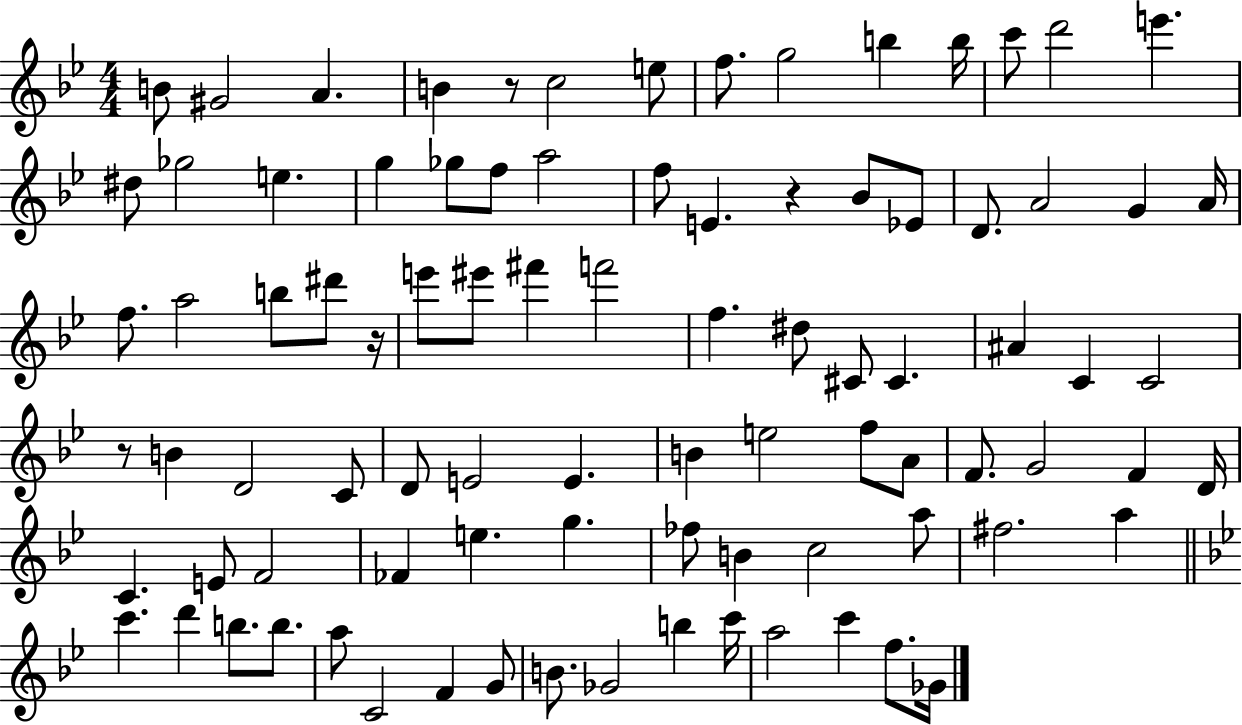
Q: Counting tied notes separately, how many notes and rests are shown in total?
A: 89